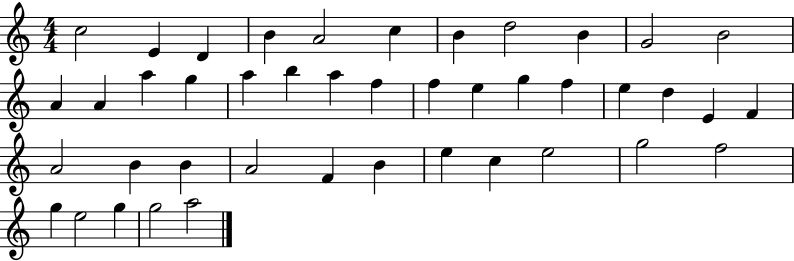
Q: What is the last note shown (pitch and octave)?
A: A5